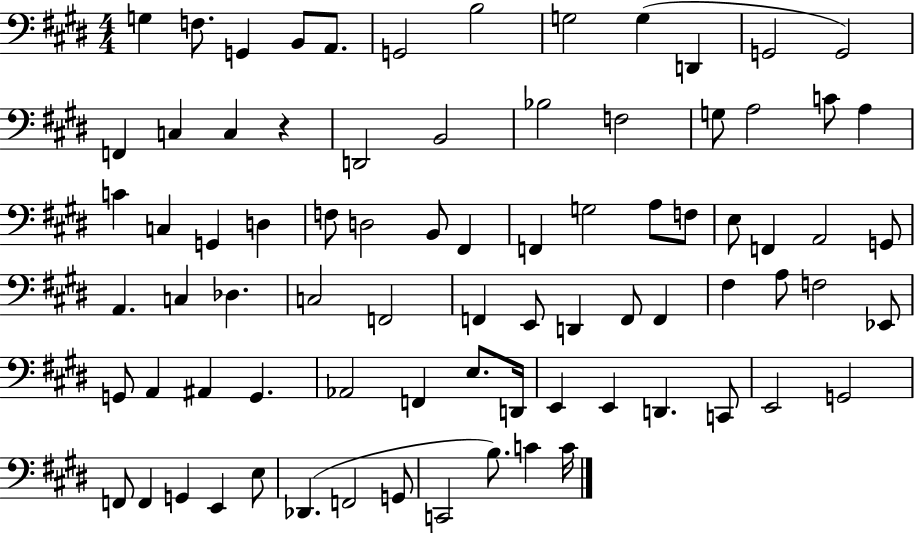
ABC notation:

X:1
T:
M:4/4
L:1/8
K:E clef=bass
=G,2 =F,3/2 =G,,2 B,, A,,3/2 | =G,,4 B,4 | =G,4 (=G,2 =D,,2 | =G,,4 =G,,4) |
=F,,2 =C,2 =C,2 z2 | =D,,4 B,,4 | _B,4 =F,4 | =G, A,4 =C A,2 |
=C2 =C,2 =G,,2 =D,2 | =F, =D,4 B,, ^F,,2 | =F,,2 =G,4 A, =F, | E, =F,,2 A,,4 =G,, |
A,,3 =C,2 _D,3 | =C,4 =F,,4 | =F,,2 E,, =D,,2 =F,, =F,,2 | F,2 A, =F,4 _E,, |
=G,, A,,2 ^A,,2 =G,,3 | _A,,4 =F,,2 E,3/2 =D,,/2 | E,,2 E,,2 =D,,3 =C,, | E,,4 =G,,4 |
=F,, =F,,2 =G,,2 E,,2 E, | (_D,,3 =F,,4 =G,, | =C,,4 B,3/2) =C2 =C/2 |]